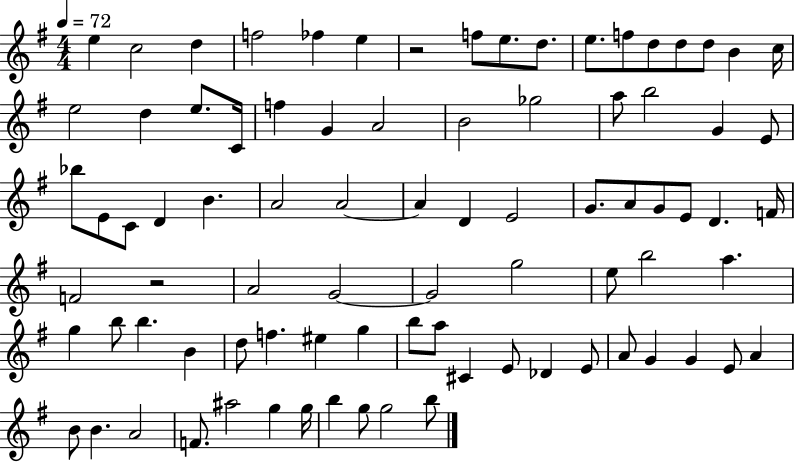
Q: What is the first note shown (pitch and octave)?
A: E5